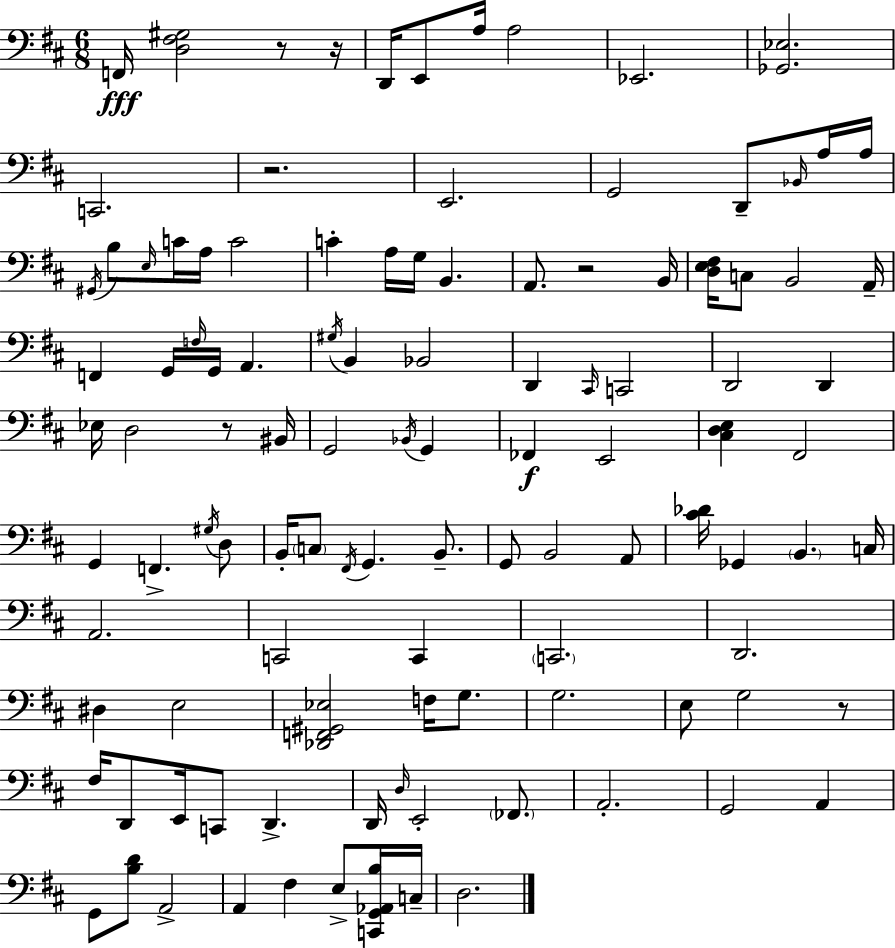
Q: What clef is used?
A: bass